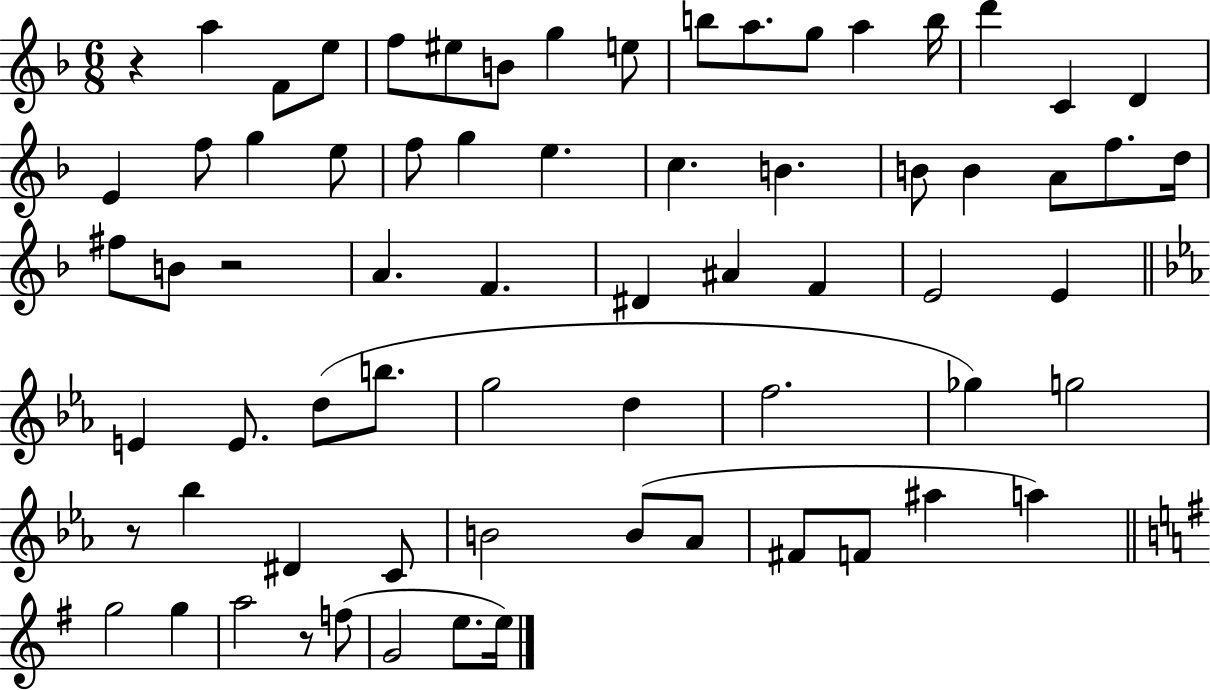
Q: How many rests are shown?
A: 4